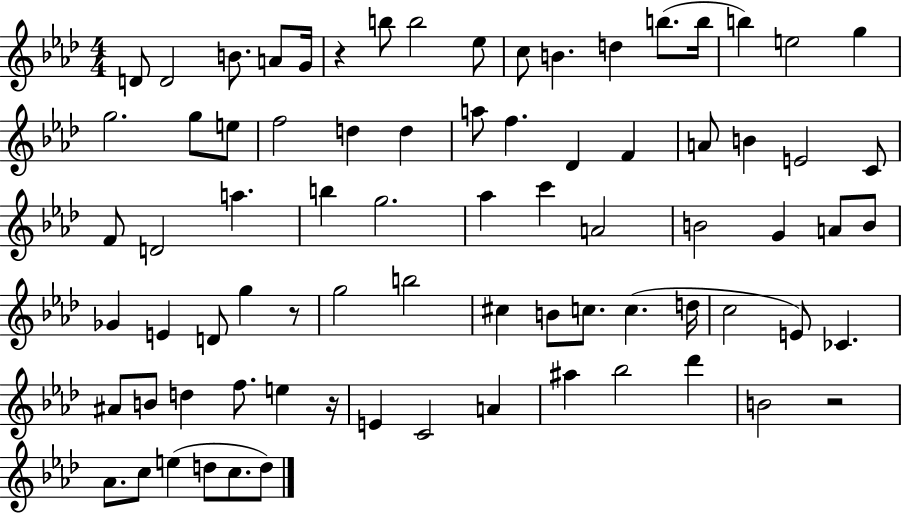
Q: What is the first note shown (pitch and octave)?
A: D4